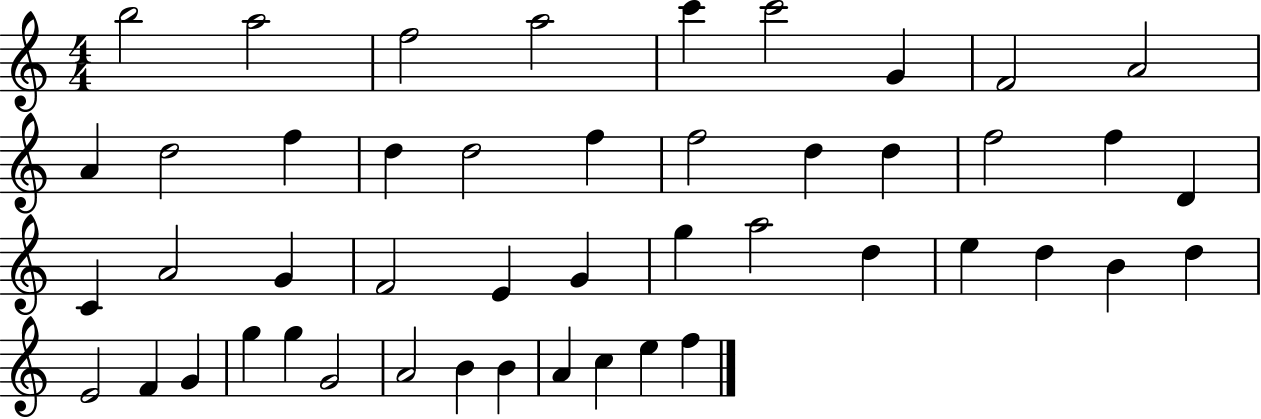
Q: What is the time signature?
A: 4/4